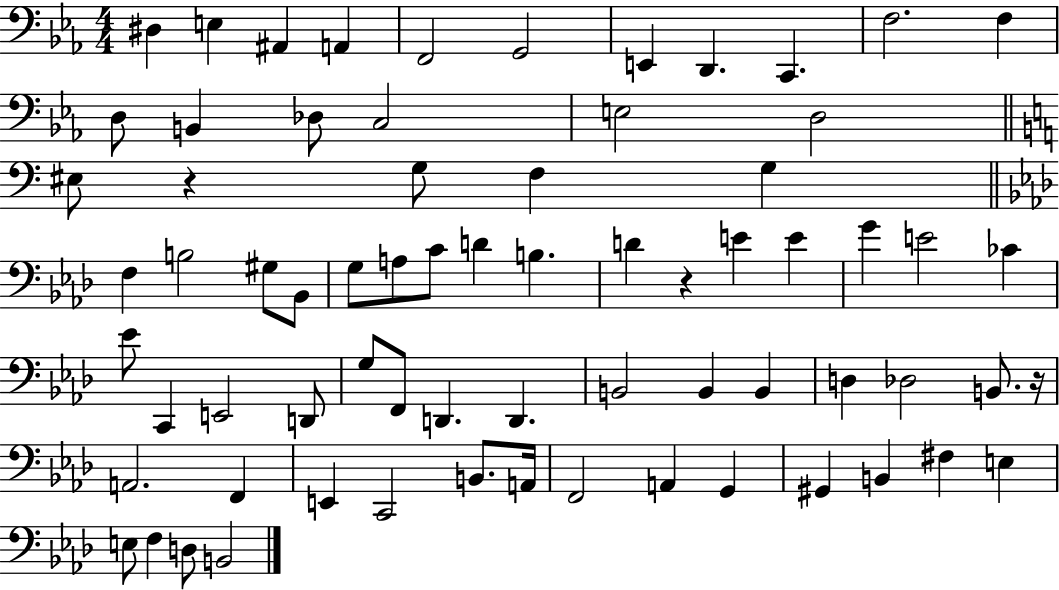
{
  \clef bass
  \numericTimeSignature
  \time 4/4
  \key ees \major
  dis4 e4 ais,4 a,4 | f,2 g,2 | e,4 d,4. c,4. | f2. f4 | \break d8 b,4 des8 c2 | e2 d2 | \bar "||" \break \key c \major eis8 r4 g8 f4 g4 | \bar "||" \break \key aes \major f4 b2 gis8 bes,8 | g8 a8 c'8 d'4 b4. | d'4 r4 e'4 e'4 | g'4 e'2 ces'4 | \break ees'8 c,4 e,2 d,8 | g8 f,8 d,4. d,4. | b,2 b,4 b,4 | d4 des2 b,8. r16 | \break a,2. f,4 | e,4 c,2 b,8. a,16 | f,2 a,4 g,4 | gis,4 b,4 fis4 e4 | \break e8 f4 d8 b,2 | \bar "|."
}